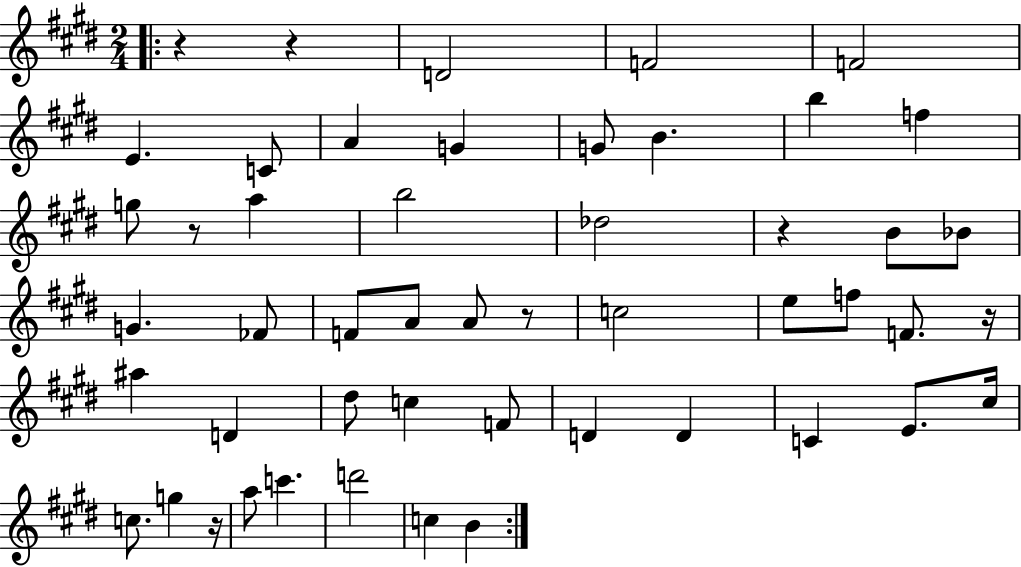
{
  \clef treble
  \numericTimeSignature
  \time 2/4
  \key e \major
  \repeat volta 2 { \bar ".|:" r4 r4 | d'2 | f'2 | f'2 | \break e'4. c'8 | a'4 g'4 | g'8 b'4. | b''4 f''4 | \break g''8 r8 a''4 | b''2 | des''2 | r4 b'8 bes'8 | \break g'4. fes'8 | f'8 a'8 a'8 r8 | c''2 | e''8 f''8 f'8. r16 | \break ais''4 d'4 | dis''8 c''4 f'8 | d'4 d'4 | c'4 e'8. cis''16 | \break c''8. g''4 r16 | a''8 c'''4. | d'''2 | c''4 b'4 | \break }
}